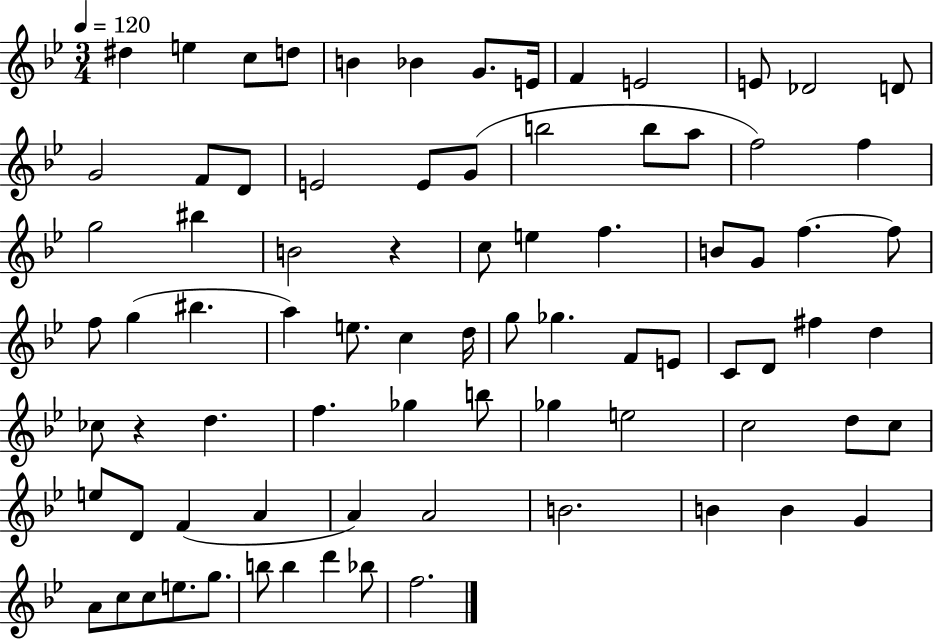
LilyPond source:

{
  \clef treble
  \numericTimeSignature
  \time 3/4
  \key bes \major
  \tempo 4 = 120
  dis''4 e''4 c''8 d''8 | b'4 bes'4 g'8. e'16 | f'4 e'2 | e'8 des'2 d'8 | \break g'2 f'8 d'8 | e'2 e'8 g'8( | b''2 b''8 a''8 | f''2) f''4 | \break g''2 bis''4 | b'2 r4 | c''8 e''4 f''4. | b'8 g'8 f''4.~ f''8 | \break f''8 g''4( bis''4. | a''4) e''8. c''4 d''16 | g''8 ges''4. f'8 e'8 | c'8 d'8 fis''4 d''4 | \break ces''8 r4 d''4. | f''4. ges''4 b''8 | ges''4 e''2 | c''2 d''8 c''8 | \break e''8 d'8 f'4( a'4 | a'4) a'2 | b'2. | b'4 b'4 g'4 | \break a'8 c''8 c''8 e''8. g''8. | b''8 b''4 d'''4 bes''8 | f''2. | \bar "|."
}